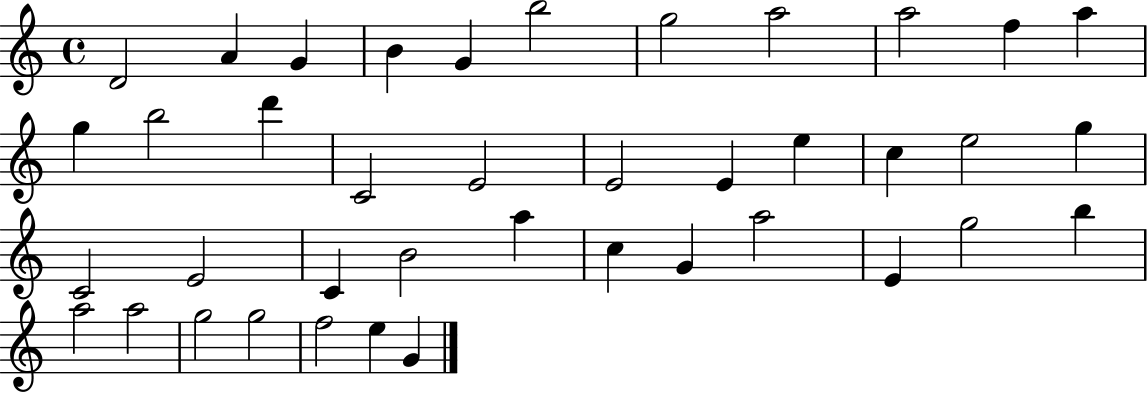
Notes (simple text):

D4/h A4/q G4/q B4/q G4/q B5/h G5/h A5/h A5/h F5/q A5/q G5/q B5/h D6/q C4/h E4/h E4/h E4/q E5/q C5/q E5/h G5/q C4/h E4/h C4/q B4/h A5/q C5/q G4/q A5/h E4/q G5/h B5/q A5/h A5/h G5/h G5/h F5/h E5/q G4/q